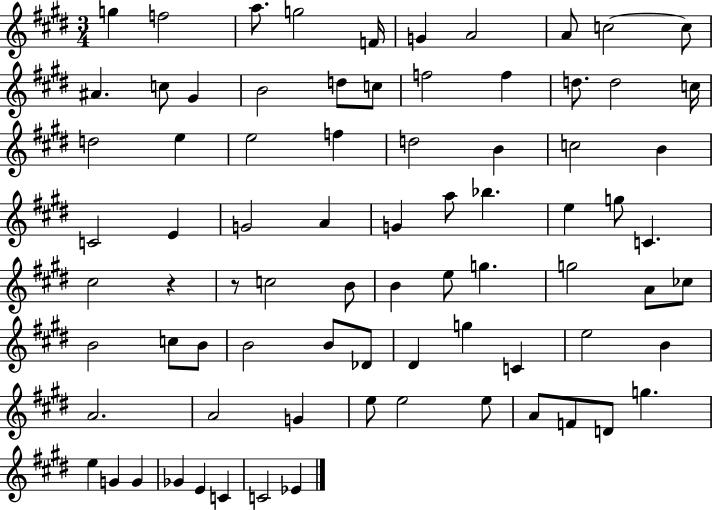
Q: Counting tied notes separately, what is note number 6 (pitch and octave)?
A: G4